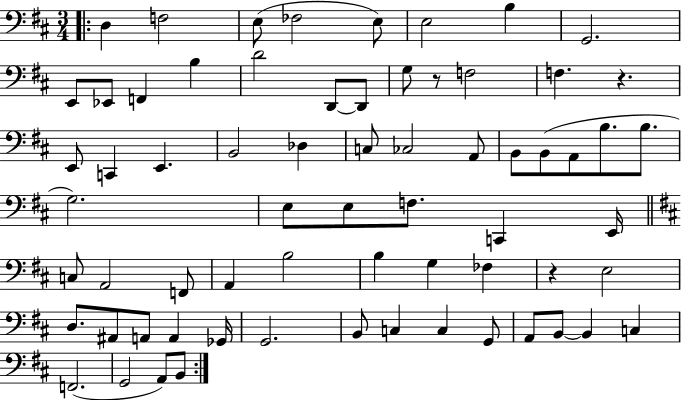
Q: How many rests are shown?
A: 3